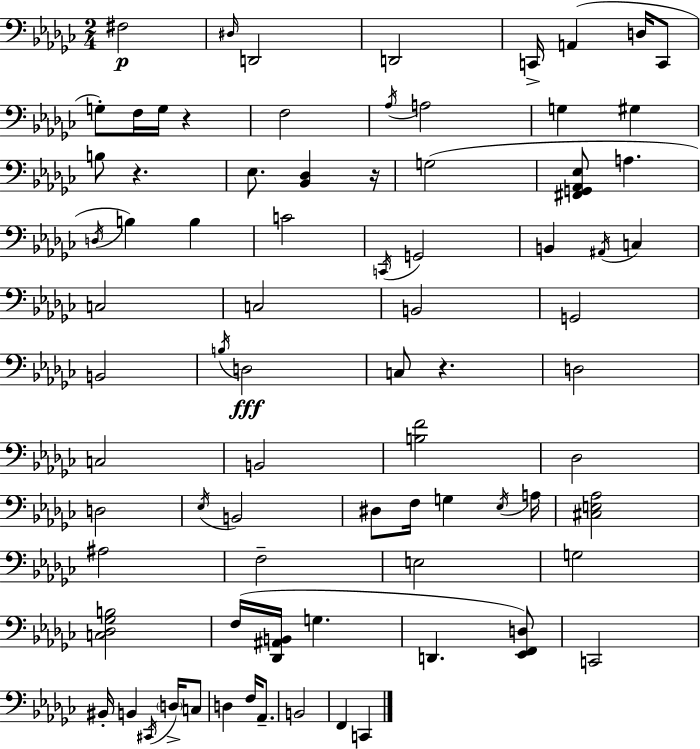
F#3/h {D#3/s} D2/h D2/h C2/s A2/q D3/s C2/e G3/e F3/s G3/s R/q F3/h {Ab3/s} A3/h G3/q G#3/q B3/e R/q. Eb3/e. [Bb2,Db3]/q R/s G3/h [F#2,G2,Ab2,Eb3]/e A3/q. {D3/s} B3/q B3/q C4/h {C2/s} G2/h B2/q {A#2/s} C3/q C3/h C3/h B2/h G2/h B2/h {B3/s} D3/h C3/e R/q. D3/h C3/h B2/h [B3,F4]/h Db3/h D3/h {Eb3/s} B2/h D#3/e F3/s G3/q {Eb3/s} A3/s [C#3,E3,Ab3]/h A#3/h F3/h E3/h G3/h [C3,Db3,Gb3,B3]/h F3/s [Db2,A#2,B2]/s G3/q. D2/q. [Eb2,F2,D3]/e C2/h B#2/s B2/q {C#2/s} D3/s C3/e D3/q F3/s Ab2/e. B2/h F2/q C2/q